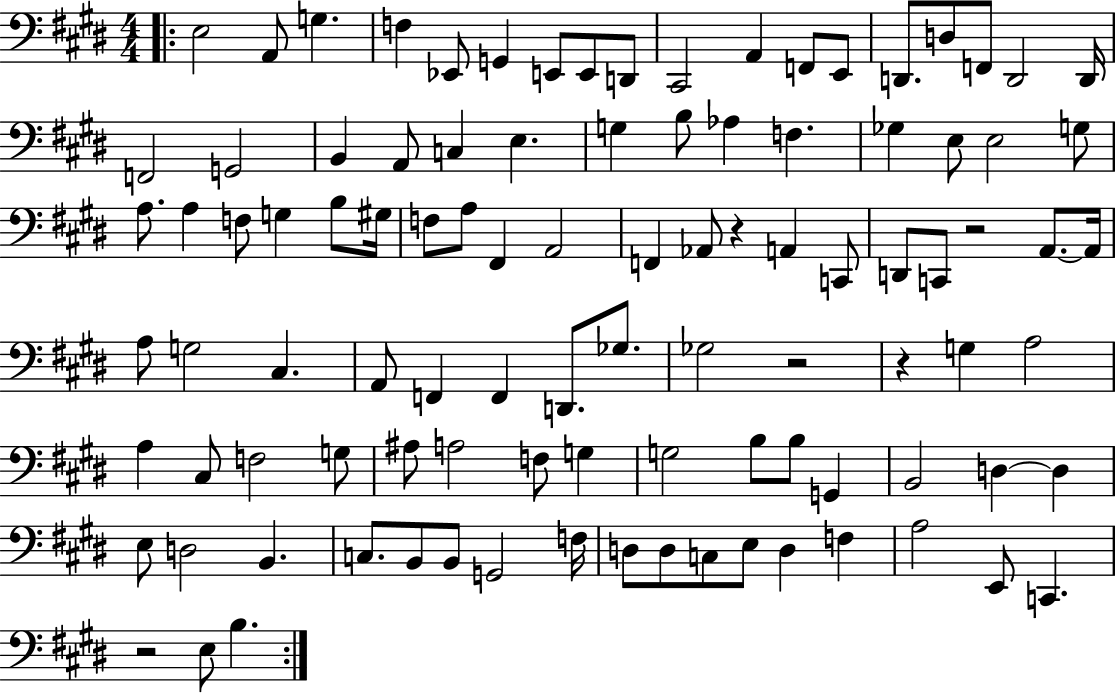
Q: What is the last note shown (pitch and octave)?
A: B3